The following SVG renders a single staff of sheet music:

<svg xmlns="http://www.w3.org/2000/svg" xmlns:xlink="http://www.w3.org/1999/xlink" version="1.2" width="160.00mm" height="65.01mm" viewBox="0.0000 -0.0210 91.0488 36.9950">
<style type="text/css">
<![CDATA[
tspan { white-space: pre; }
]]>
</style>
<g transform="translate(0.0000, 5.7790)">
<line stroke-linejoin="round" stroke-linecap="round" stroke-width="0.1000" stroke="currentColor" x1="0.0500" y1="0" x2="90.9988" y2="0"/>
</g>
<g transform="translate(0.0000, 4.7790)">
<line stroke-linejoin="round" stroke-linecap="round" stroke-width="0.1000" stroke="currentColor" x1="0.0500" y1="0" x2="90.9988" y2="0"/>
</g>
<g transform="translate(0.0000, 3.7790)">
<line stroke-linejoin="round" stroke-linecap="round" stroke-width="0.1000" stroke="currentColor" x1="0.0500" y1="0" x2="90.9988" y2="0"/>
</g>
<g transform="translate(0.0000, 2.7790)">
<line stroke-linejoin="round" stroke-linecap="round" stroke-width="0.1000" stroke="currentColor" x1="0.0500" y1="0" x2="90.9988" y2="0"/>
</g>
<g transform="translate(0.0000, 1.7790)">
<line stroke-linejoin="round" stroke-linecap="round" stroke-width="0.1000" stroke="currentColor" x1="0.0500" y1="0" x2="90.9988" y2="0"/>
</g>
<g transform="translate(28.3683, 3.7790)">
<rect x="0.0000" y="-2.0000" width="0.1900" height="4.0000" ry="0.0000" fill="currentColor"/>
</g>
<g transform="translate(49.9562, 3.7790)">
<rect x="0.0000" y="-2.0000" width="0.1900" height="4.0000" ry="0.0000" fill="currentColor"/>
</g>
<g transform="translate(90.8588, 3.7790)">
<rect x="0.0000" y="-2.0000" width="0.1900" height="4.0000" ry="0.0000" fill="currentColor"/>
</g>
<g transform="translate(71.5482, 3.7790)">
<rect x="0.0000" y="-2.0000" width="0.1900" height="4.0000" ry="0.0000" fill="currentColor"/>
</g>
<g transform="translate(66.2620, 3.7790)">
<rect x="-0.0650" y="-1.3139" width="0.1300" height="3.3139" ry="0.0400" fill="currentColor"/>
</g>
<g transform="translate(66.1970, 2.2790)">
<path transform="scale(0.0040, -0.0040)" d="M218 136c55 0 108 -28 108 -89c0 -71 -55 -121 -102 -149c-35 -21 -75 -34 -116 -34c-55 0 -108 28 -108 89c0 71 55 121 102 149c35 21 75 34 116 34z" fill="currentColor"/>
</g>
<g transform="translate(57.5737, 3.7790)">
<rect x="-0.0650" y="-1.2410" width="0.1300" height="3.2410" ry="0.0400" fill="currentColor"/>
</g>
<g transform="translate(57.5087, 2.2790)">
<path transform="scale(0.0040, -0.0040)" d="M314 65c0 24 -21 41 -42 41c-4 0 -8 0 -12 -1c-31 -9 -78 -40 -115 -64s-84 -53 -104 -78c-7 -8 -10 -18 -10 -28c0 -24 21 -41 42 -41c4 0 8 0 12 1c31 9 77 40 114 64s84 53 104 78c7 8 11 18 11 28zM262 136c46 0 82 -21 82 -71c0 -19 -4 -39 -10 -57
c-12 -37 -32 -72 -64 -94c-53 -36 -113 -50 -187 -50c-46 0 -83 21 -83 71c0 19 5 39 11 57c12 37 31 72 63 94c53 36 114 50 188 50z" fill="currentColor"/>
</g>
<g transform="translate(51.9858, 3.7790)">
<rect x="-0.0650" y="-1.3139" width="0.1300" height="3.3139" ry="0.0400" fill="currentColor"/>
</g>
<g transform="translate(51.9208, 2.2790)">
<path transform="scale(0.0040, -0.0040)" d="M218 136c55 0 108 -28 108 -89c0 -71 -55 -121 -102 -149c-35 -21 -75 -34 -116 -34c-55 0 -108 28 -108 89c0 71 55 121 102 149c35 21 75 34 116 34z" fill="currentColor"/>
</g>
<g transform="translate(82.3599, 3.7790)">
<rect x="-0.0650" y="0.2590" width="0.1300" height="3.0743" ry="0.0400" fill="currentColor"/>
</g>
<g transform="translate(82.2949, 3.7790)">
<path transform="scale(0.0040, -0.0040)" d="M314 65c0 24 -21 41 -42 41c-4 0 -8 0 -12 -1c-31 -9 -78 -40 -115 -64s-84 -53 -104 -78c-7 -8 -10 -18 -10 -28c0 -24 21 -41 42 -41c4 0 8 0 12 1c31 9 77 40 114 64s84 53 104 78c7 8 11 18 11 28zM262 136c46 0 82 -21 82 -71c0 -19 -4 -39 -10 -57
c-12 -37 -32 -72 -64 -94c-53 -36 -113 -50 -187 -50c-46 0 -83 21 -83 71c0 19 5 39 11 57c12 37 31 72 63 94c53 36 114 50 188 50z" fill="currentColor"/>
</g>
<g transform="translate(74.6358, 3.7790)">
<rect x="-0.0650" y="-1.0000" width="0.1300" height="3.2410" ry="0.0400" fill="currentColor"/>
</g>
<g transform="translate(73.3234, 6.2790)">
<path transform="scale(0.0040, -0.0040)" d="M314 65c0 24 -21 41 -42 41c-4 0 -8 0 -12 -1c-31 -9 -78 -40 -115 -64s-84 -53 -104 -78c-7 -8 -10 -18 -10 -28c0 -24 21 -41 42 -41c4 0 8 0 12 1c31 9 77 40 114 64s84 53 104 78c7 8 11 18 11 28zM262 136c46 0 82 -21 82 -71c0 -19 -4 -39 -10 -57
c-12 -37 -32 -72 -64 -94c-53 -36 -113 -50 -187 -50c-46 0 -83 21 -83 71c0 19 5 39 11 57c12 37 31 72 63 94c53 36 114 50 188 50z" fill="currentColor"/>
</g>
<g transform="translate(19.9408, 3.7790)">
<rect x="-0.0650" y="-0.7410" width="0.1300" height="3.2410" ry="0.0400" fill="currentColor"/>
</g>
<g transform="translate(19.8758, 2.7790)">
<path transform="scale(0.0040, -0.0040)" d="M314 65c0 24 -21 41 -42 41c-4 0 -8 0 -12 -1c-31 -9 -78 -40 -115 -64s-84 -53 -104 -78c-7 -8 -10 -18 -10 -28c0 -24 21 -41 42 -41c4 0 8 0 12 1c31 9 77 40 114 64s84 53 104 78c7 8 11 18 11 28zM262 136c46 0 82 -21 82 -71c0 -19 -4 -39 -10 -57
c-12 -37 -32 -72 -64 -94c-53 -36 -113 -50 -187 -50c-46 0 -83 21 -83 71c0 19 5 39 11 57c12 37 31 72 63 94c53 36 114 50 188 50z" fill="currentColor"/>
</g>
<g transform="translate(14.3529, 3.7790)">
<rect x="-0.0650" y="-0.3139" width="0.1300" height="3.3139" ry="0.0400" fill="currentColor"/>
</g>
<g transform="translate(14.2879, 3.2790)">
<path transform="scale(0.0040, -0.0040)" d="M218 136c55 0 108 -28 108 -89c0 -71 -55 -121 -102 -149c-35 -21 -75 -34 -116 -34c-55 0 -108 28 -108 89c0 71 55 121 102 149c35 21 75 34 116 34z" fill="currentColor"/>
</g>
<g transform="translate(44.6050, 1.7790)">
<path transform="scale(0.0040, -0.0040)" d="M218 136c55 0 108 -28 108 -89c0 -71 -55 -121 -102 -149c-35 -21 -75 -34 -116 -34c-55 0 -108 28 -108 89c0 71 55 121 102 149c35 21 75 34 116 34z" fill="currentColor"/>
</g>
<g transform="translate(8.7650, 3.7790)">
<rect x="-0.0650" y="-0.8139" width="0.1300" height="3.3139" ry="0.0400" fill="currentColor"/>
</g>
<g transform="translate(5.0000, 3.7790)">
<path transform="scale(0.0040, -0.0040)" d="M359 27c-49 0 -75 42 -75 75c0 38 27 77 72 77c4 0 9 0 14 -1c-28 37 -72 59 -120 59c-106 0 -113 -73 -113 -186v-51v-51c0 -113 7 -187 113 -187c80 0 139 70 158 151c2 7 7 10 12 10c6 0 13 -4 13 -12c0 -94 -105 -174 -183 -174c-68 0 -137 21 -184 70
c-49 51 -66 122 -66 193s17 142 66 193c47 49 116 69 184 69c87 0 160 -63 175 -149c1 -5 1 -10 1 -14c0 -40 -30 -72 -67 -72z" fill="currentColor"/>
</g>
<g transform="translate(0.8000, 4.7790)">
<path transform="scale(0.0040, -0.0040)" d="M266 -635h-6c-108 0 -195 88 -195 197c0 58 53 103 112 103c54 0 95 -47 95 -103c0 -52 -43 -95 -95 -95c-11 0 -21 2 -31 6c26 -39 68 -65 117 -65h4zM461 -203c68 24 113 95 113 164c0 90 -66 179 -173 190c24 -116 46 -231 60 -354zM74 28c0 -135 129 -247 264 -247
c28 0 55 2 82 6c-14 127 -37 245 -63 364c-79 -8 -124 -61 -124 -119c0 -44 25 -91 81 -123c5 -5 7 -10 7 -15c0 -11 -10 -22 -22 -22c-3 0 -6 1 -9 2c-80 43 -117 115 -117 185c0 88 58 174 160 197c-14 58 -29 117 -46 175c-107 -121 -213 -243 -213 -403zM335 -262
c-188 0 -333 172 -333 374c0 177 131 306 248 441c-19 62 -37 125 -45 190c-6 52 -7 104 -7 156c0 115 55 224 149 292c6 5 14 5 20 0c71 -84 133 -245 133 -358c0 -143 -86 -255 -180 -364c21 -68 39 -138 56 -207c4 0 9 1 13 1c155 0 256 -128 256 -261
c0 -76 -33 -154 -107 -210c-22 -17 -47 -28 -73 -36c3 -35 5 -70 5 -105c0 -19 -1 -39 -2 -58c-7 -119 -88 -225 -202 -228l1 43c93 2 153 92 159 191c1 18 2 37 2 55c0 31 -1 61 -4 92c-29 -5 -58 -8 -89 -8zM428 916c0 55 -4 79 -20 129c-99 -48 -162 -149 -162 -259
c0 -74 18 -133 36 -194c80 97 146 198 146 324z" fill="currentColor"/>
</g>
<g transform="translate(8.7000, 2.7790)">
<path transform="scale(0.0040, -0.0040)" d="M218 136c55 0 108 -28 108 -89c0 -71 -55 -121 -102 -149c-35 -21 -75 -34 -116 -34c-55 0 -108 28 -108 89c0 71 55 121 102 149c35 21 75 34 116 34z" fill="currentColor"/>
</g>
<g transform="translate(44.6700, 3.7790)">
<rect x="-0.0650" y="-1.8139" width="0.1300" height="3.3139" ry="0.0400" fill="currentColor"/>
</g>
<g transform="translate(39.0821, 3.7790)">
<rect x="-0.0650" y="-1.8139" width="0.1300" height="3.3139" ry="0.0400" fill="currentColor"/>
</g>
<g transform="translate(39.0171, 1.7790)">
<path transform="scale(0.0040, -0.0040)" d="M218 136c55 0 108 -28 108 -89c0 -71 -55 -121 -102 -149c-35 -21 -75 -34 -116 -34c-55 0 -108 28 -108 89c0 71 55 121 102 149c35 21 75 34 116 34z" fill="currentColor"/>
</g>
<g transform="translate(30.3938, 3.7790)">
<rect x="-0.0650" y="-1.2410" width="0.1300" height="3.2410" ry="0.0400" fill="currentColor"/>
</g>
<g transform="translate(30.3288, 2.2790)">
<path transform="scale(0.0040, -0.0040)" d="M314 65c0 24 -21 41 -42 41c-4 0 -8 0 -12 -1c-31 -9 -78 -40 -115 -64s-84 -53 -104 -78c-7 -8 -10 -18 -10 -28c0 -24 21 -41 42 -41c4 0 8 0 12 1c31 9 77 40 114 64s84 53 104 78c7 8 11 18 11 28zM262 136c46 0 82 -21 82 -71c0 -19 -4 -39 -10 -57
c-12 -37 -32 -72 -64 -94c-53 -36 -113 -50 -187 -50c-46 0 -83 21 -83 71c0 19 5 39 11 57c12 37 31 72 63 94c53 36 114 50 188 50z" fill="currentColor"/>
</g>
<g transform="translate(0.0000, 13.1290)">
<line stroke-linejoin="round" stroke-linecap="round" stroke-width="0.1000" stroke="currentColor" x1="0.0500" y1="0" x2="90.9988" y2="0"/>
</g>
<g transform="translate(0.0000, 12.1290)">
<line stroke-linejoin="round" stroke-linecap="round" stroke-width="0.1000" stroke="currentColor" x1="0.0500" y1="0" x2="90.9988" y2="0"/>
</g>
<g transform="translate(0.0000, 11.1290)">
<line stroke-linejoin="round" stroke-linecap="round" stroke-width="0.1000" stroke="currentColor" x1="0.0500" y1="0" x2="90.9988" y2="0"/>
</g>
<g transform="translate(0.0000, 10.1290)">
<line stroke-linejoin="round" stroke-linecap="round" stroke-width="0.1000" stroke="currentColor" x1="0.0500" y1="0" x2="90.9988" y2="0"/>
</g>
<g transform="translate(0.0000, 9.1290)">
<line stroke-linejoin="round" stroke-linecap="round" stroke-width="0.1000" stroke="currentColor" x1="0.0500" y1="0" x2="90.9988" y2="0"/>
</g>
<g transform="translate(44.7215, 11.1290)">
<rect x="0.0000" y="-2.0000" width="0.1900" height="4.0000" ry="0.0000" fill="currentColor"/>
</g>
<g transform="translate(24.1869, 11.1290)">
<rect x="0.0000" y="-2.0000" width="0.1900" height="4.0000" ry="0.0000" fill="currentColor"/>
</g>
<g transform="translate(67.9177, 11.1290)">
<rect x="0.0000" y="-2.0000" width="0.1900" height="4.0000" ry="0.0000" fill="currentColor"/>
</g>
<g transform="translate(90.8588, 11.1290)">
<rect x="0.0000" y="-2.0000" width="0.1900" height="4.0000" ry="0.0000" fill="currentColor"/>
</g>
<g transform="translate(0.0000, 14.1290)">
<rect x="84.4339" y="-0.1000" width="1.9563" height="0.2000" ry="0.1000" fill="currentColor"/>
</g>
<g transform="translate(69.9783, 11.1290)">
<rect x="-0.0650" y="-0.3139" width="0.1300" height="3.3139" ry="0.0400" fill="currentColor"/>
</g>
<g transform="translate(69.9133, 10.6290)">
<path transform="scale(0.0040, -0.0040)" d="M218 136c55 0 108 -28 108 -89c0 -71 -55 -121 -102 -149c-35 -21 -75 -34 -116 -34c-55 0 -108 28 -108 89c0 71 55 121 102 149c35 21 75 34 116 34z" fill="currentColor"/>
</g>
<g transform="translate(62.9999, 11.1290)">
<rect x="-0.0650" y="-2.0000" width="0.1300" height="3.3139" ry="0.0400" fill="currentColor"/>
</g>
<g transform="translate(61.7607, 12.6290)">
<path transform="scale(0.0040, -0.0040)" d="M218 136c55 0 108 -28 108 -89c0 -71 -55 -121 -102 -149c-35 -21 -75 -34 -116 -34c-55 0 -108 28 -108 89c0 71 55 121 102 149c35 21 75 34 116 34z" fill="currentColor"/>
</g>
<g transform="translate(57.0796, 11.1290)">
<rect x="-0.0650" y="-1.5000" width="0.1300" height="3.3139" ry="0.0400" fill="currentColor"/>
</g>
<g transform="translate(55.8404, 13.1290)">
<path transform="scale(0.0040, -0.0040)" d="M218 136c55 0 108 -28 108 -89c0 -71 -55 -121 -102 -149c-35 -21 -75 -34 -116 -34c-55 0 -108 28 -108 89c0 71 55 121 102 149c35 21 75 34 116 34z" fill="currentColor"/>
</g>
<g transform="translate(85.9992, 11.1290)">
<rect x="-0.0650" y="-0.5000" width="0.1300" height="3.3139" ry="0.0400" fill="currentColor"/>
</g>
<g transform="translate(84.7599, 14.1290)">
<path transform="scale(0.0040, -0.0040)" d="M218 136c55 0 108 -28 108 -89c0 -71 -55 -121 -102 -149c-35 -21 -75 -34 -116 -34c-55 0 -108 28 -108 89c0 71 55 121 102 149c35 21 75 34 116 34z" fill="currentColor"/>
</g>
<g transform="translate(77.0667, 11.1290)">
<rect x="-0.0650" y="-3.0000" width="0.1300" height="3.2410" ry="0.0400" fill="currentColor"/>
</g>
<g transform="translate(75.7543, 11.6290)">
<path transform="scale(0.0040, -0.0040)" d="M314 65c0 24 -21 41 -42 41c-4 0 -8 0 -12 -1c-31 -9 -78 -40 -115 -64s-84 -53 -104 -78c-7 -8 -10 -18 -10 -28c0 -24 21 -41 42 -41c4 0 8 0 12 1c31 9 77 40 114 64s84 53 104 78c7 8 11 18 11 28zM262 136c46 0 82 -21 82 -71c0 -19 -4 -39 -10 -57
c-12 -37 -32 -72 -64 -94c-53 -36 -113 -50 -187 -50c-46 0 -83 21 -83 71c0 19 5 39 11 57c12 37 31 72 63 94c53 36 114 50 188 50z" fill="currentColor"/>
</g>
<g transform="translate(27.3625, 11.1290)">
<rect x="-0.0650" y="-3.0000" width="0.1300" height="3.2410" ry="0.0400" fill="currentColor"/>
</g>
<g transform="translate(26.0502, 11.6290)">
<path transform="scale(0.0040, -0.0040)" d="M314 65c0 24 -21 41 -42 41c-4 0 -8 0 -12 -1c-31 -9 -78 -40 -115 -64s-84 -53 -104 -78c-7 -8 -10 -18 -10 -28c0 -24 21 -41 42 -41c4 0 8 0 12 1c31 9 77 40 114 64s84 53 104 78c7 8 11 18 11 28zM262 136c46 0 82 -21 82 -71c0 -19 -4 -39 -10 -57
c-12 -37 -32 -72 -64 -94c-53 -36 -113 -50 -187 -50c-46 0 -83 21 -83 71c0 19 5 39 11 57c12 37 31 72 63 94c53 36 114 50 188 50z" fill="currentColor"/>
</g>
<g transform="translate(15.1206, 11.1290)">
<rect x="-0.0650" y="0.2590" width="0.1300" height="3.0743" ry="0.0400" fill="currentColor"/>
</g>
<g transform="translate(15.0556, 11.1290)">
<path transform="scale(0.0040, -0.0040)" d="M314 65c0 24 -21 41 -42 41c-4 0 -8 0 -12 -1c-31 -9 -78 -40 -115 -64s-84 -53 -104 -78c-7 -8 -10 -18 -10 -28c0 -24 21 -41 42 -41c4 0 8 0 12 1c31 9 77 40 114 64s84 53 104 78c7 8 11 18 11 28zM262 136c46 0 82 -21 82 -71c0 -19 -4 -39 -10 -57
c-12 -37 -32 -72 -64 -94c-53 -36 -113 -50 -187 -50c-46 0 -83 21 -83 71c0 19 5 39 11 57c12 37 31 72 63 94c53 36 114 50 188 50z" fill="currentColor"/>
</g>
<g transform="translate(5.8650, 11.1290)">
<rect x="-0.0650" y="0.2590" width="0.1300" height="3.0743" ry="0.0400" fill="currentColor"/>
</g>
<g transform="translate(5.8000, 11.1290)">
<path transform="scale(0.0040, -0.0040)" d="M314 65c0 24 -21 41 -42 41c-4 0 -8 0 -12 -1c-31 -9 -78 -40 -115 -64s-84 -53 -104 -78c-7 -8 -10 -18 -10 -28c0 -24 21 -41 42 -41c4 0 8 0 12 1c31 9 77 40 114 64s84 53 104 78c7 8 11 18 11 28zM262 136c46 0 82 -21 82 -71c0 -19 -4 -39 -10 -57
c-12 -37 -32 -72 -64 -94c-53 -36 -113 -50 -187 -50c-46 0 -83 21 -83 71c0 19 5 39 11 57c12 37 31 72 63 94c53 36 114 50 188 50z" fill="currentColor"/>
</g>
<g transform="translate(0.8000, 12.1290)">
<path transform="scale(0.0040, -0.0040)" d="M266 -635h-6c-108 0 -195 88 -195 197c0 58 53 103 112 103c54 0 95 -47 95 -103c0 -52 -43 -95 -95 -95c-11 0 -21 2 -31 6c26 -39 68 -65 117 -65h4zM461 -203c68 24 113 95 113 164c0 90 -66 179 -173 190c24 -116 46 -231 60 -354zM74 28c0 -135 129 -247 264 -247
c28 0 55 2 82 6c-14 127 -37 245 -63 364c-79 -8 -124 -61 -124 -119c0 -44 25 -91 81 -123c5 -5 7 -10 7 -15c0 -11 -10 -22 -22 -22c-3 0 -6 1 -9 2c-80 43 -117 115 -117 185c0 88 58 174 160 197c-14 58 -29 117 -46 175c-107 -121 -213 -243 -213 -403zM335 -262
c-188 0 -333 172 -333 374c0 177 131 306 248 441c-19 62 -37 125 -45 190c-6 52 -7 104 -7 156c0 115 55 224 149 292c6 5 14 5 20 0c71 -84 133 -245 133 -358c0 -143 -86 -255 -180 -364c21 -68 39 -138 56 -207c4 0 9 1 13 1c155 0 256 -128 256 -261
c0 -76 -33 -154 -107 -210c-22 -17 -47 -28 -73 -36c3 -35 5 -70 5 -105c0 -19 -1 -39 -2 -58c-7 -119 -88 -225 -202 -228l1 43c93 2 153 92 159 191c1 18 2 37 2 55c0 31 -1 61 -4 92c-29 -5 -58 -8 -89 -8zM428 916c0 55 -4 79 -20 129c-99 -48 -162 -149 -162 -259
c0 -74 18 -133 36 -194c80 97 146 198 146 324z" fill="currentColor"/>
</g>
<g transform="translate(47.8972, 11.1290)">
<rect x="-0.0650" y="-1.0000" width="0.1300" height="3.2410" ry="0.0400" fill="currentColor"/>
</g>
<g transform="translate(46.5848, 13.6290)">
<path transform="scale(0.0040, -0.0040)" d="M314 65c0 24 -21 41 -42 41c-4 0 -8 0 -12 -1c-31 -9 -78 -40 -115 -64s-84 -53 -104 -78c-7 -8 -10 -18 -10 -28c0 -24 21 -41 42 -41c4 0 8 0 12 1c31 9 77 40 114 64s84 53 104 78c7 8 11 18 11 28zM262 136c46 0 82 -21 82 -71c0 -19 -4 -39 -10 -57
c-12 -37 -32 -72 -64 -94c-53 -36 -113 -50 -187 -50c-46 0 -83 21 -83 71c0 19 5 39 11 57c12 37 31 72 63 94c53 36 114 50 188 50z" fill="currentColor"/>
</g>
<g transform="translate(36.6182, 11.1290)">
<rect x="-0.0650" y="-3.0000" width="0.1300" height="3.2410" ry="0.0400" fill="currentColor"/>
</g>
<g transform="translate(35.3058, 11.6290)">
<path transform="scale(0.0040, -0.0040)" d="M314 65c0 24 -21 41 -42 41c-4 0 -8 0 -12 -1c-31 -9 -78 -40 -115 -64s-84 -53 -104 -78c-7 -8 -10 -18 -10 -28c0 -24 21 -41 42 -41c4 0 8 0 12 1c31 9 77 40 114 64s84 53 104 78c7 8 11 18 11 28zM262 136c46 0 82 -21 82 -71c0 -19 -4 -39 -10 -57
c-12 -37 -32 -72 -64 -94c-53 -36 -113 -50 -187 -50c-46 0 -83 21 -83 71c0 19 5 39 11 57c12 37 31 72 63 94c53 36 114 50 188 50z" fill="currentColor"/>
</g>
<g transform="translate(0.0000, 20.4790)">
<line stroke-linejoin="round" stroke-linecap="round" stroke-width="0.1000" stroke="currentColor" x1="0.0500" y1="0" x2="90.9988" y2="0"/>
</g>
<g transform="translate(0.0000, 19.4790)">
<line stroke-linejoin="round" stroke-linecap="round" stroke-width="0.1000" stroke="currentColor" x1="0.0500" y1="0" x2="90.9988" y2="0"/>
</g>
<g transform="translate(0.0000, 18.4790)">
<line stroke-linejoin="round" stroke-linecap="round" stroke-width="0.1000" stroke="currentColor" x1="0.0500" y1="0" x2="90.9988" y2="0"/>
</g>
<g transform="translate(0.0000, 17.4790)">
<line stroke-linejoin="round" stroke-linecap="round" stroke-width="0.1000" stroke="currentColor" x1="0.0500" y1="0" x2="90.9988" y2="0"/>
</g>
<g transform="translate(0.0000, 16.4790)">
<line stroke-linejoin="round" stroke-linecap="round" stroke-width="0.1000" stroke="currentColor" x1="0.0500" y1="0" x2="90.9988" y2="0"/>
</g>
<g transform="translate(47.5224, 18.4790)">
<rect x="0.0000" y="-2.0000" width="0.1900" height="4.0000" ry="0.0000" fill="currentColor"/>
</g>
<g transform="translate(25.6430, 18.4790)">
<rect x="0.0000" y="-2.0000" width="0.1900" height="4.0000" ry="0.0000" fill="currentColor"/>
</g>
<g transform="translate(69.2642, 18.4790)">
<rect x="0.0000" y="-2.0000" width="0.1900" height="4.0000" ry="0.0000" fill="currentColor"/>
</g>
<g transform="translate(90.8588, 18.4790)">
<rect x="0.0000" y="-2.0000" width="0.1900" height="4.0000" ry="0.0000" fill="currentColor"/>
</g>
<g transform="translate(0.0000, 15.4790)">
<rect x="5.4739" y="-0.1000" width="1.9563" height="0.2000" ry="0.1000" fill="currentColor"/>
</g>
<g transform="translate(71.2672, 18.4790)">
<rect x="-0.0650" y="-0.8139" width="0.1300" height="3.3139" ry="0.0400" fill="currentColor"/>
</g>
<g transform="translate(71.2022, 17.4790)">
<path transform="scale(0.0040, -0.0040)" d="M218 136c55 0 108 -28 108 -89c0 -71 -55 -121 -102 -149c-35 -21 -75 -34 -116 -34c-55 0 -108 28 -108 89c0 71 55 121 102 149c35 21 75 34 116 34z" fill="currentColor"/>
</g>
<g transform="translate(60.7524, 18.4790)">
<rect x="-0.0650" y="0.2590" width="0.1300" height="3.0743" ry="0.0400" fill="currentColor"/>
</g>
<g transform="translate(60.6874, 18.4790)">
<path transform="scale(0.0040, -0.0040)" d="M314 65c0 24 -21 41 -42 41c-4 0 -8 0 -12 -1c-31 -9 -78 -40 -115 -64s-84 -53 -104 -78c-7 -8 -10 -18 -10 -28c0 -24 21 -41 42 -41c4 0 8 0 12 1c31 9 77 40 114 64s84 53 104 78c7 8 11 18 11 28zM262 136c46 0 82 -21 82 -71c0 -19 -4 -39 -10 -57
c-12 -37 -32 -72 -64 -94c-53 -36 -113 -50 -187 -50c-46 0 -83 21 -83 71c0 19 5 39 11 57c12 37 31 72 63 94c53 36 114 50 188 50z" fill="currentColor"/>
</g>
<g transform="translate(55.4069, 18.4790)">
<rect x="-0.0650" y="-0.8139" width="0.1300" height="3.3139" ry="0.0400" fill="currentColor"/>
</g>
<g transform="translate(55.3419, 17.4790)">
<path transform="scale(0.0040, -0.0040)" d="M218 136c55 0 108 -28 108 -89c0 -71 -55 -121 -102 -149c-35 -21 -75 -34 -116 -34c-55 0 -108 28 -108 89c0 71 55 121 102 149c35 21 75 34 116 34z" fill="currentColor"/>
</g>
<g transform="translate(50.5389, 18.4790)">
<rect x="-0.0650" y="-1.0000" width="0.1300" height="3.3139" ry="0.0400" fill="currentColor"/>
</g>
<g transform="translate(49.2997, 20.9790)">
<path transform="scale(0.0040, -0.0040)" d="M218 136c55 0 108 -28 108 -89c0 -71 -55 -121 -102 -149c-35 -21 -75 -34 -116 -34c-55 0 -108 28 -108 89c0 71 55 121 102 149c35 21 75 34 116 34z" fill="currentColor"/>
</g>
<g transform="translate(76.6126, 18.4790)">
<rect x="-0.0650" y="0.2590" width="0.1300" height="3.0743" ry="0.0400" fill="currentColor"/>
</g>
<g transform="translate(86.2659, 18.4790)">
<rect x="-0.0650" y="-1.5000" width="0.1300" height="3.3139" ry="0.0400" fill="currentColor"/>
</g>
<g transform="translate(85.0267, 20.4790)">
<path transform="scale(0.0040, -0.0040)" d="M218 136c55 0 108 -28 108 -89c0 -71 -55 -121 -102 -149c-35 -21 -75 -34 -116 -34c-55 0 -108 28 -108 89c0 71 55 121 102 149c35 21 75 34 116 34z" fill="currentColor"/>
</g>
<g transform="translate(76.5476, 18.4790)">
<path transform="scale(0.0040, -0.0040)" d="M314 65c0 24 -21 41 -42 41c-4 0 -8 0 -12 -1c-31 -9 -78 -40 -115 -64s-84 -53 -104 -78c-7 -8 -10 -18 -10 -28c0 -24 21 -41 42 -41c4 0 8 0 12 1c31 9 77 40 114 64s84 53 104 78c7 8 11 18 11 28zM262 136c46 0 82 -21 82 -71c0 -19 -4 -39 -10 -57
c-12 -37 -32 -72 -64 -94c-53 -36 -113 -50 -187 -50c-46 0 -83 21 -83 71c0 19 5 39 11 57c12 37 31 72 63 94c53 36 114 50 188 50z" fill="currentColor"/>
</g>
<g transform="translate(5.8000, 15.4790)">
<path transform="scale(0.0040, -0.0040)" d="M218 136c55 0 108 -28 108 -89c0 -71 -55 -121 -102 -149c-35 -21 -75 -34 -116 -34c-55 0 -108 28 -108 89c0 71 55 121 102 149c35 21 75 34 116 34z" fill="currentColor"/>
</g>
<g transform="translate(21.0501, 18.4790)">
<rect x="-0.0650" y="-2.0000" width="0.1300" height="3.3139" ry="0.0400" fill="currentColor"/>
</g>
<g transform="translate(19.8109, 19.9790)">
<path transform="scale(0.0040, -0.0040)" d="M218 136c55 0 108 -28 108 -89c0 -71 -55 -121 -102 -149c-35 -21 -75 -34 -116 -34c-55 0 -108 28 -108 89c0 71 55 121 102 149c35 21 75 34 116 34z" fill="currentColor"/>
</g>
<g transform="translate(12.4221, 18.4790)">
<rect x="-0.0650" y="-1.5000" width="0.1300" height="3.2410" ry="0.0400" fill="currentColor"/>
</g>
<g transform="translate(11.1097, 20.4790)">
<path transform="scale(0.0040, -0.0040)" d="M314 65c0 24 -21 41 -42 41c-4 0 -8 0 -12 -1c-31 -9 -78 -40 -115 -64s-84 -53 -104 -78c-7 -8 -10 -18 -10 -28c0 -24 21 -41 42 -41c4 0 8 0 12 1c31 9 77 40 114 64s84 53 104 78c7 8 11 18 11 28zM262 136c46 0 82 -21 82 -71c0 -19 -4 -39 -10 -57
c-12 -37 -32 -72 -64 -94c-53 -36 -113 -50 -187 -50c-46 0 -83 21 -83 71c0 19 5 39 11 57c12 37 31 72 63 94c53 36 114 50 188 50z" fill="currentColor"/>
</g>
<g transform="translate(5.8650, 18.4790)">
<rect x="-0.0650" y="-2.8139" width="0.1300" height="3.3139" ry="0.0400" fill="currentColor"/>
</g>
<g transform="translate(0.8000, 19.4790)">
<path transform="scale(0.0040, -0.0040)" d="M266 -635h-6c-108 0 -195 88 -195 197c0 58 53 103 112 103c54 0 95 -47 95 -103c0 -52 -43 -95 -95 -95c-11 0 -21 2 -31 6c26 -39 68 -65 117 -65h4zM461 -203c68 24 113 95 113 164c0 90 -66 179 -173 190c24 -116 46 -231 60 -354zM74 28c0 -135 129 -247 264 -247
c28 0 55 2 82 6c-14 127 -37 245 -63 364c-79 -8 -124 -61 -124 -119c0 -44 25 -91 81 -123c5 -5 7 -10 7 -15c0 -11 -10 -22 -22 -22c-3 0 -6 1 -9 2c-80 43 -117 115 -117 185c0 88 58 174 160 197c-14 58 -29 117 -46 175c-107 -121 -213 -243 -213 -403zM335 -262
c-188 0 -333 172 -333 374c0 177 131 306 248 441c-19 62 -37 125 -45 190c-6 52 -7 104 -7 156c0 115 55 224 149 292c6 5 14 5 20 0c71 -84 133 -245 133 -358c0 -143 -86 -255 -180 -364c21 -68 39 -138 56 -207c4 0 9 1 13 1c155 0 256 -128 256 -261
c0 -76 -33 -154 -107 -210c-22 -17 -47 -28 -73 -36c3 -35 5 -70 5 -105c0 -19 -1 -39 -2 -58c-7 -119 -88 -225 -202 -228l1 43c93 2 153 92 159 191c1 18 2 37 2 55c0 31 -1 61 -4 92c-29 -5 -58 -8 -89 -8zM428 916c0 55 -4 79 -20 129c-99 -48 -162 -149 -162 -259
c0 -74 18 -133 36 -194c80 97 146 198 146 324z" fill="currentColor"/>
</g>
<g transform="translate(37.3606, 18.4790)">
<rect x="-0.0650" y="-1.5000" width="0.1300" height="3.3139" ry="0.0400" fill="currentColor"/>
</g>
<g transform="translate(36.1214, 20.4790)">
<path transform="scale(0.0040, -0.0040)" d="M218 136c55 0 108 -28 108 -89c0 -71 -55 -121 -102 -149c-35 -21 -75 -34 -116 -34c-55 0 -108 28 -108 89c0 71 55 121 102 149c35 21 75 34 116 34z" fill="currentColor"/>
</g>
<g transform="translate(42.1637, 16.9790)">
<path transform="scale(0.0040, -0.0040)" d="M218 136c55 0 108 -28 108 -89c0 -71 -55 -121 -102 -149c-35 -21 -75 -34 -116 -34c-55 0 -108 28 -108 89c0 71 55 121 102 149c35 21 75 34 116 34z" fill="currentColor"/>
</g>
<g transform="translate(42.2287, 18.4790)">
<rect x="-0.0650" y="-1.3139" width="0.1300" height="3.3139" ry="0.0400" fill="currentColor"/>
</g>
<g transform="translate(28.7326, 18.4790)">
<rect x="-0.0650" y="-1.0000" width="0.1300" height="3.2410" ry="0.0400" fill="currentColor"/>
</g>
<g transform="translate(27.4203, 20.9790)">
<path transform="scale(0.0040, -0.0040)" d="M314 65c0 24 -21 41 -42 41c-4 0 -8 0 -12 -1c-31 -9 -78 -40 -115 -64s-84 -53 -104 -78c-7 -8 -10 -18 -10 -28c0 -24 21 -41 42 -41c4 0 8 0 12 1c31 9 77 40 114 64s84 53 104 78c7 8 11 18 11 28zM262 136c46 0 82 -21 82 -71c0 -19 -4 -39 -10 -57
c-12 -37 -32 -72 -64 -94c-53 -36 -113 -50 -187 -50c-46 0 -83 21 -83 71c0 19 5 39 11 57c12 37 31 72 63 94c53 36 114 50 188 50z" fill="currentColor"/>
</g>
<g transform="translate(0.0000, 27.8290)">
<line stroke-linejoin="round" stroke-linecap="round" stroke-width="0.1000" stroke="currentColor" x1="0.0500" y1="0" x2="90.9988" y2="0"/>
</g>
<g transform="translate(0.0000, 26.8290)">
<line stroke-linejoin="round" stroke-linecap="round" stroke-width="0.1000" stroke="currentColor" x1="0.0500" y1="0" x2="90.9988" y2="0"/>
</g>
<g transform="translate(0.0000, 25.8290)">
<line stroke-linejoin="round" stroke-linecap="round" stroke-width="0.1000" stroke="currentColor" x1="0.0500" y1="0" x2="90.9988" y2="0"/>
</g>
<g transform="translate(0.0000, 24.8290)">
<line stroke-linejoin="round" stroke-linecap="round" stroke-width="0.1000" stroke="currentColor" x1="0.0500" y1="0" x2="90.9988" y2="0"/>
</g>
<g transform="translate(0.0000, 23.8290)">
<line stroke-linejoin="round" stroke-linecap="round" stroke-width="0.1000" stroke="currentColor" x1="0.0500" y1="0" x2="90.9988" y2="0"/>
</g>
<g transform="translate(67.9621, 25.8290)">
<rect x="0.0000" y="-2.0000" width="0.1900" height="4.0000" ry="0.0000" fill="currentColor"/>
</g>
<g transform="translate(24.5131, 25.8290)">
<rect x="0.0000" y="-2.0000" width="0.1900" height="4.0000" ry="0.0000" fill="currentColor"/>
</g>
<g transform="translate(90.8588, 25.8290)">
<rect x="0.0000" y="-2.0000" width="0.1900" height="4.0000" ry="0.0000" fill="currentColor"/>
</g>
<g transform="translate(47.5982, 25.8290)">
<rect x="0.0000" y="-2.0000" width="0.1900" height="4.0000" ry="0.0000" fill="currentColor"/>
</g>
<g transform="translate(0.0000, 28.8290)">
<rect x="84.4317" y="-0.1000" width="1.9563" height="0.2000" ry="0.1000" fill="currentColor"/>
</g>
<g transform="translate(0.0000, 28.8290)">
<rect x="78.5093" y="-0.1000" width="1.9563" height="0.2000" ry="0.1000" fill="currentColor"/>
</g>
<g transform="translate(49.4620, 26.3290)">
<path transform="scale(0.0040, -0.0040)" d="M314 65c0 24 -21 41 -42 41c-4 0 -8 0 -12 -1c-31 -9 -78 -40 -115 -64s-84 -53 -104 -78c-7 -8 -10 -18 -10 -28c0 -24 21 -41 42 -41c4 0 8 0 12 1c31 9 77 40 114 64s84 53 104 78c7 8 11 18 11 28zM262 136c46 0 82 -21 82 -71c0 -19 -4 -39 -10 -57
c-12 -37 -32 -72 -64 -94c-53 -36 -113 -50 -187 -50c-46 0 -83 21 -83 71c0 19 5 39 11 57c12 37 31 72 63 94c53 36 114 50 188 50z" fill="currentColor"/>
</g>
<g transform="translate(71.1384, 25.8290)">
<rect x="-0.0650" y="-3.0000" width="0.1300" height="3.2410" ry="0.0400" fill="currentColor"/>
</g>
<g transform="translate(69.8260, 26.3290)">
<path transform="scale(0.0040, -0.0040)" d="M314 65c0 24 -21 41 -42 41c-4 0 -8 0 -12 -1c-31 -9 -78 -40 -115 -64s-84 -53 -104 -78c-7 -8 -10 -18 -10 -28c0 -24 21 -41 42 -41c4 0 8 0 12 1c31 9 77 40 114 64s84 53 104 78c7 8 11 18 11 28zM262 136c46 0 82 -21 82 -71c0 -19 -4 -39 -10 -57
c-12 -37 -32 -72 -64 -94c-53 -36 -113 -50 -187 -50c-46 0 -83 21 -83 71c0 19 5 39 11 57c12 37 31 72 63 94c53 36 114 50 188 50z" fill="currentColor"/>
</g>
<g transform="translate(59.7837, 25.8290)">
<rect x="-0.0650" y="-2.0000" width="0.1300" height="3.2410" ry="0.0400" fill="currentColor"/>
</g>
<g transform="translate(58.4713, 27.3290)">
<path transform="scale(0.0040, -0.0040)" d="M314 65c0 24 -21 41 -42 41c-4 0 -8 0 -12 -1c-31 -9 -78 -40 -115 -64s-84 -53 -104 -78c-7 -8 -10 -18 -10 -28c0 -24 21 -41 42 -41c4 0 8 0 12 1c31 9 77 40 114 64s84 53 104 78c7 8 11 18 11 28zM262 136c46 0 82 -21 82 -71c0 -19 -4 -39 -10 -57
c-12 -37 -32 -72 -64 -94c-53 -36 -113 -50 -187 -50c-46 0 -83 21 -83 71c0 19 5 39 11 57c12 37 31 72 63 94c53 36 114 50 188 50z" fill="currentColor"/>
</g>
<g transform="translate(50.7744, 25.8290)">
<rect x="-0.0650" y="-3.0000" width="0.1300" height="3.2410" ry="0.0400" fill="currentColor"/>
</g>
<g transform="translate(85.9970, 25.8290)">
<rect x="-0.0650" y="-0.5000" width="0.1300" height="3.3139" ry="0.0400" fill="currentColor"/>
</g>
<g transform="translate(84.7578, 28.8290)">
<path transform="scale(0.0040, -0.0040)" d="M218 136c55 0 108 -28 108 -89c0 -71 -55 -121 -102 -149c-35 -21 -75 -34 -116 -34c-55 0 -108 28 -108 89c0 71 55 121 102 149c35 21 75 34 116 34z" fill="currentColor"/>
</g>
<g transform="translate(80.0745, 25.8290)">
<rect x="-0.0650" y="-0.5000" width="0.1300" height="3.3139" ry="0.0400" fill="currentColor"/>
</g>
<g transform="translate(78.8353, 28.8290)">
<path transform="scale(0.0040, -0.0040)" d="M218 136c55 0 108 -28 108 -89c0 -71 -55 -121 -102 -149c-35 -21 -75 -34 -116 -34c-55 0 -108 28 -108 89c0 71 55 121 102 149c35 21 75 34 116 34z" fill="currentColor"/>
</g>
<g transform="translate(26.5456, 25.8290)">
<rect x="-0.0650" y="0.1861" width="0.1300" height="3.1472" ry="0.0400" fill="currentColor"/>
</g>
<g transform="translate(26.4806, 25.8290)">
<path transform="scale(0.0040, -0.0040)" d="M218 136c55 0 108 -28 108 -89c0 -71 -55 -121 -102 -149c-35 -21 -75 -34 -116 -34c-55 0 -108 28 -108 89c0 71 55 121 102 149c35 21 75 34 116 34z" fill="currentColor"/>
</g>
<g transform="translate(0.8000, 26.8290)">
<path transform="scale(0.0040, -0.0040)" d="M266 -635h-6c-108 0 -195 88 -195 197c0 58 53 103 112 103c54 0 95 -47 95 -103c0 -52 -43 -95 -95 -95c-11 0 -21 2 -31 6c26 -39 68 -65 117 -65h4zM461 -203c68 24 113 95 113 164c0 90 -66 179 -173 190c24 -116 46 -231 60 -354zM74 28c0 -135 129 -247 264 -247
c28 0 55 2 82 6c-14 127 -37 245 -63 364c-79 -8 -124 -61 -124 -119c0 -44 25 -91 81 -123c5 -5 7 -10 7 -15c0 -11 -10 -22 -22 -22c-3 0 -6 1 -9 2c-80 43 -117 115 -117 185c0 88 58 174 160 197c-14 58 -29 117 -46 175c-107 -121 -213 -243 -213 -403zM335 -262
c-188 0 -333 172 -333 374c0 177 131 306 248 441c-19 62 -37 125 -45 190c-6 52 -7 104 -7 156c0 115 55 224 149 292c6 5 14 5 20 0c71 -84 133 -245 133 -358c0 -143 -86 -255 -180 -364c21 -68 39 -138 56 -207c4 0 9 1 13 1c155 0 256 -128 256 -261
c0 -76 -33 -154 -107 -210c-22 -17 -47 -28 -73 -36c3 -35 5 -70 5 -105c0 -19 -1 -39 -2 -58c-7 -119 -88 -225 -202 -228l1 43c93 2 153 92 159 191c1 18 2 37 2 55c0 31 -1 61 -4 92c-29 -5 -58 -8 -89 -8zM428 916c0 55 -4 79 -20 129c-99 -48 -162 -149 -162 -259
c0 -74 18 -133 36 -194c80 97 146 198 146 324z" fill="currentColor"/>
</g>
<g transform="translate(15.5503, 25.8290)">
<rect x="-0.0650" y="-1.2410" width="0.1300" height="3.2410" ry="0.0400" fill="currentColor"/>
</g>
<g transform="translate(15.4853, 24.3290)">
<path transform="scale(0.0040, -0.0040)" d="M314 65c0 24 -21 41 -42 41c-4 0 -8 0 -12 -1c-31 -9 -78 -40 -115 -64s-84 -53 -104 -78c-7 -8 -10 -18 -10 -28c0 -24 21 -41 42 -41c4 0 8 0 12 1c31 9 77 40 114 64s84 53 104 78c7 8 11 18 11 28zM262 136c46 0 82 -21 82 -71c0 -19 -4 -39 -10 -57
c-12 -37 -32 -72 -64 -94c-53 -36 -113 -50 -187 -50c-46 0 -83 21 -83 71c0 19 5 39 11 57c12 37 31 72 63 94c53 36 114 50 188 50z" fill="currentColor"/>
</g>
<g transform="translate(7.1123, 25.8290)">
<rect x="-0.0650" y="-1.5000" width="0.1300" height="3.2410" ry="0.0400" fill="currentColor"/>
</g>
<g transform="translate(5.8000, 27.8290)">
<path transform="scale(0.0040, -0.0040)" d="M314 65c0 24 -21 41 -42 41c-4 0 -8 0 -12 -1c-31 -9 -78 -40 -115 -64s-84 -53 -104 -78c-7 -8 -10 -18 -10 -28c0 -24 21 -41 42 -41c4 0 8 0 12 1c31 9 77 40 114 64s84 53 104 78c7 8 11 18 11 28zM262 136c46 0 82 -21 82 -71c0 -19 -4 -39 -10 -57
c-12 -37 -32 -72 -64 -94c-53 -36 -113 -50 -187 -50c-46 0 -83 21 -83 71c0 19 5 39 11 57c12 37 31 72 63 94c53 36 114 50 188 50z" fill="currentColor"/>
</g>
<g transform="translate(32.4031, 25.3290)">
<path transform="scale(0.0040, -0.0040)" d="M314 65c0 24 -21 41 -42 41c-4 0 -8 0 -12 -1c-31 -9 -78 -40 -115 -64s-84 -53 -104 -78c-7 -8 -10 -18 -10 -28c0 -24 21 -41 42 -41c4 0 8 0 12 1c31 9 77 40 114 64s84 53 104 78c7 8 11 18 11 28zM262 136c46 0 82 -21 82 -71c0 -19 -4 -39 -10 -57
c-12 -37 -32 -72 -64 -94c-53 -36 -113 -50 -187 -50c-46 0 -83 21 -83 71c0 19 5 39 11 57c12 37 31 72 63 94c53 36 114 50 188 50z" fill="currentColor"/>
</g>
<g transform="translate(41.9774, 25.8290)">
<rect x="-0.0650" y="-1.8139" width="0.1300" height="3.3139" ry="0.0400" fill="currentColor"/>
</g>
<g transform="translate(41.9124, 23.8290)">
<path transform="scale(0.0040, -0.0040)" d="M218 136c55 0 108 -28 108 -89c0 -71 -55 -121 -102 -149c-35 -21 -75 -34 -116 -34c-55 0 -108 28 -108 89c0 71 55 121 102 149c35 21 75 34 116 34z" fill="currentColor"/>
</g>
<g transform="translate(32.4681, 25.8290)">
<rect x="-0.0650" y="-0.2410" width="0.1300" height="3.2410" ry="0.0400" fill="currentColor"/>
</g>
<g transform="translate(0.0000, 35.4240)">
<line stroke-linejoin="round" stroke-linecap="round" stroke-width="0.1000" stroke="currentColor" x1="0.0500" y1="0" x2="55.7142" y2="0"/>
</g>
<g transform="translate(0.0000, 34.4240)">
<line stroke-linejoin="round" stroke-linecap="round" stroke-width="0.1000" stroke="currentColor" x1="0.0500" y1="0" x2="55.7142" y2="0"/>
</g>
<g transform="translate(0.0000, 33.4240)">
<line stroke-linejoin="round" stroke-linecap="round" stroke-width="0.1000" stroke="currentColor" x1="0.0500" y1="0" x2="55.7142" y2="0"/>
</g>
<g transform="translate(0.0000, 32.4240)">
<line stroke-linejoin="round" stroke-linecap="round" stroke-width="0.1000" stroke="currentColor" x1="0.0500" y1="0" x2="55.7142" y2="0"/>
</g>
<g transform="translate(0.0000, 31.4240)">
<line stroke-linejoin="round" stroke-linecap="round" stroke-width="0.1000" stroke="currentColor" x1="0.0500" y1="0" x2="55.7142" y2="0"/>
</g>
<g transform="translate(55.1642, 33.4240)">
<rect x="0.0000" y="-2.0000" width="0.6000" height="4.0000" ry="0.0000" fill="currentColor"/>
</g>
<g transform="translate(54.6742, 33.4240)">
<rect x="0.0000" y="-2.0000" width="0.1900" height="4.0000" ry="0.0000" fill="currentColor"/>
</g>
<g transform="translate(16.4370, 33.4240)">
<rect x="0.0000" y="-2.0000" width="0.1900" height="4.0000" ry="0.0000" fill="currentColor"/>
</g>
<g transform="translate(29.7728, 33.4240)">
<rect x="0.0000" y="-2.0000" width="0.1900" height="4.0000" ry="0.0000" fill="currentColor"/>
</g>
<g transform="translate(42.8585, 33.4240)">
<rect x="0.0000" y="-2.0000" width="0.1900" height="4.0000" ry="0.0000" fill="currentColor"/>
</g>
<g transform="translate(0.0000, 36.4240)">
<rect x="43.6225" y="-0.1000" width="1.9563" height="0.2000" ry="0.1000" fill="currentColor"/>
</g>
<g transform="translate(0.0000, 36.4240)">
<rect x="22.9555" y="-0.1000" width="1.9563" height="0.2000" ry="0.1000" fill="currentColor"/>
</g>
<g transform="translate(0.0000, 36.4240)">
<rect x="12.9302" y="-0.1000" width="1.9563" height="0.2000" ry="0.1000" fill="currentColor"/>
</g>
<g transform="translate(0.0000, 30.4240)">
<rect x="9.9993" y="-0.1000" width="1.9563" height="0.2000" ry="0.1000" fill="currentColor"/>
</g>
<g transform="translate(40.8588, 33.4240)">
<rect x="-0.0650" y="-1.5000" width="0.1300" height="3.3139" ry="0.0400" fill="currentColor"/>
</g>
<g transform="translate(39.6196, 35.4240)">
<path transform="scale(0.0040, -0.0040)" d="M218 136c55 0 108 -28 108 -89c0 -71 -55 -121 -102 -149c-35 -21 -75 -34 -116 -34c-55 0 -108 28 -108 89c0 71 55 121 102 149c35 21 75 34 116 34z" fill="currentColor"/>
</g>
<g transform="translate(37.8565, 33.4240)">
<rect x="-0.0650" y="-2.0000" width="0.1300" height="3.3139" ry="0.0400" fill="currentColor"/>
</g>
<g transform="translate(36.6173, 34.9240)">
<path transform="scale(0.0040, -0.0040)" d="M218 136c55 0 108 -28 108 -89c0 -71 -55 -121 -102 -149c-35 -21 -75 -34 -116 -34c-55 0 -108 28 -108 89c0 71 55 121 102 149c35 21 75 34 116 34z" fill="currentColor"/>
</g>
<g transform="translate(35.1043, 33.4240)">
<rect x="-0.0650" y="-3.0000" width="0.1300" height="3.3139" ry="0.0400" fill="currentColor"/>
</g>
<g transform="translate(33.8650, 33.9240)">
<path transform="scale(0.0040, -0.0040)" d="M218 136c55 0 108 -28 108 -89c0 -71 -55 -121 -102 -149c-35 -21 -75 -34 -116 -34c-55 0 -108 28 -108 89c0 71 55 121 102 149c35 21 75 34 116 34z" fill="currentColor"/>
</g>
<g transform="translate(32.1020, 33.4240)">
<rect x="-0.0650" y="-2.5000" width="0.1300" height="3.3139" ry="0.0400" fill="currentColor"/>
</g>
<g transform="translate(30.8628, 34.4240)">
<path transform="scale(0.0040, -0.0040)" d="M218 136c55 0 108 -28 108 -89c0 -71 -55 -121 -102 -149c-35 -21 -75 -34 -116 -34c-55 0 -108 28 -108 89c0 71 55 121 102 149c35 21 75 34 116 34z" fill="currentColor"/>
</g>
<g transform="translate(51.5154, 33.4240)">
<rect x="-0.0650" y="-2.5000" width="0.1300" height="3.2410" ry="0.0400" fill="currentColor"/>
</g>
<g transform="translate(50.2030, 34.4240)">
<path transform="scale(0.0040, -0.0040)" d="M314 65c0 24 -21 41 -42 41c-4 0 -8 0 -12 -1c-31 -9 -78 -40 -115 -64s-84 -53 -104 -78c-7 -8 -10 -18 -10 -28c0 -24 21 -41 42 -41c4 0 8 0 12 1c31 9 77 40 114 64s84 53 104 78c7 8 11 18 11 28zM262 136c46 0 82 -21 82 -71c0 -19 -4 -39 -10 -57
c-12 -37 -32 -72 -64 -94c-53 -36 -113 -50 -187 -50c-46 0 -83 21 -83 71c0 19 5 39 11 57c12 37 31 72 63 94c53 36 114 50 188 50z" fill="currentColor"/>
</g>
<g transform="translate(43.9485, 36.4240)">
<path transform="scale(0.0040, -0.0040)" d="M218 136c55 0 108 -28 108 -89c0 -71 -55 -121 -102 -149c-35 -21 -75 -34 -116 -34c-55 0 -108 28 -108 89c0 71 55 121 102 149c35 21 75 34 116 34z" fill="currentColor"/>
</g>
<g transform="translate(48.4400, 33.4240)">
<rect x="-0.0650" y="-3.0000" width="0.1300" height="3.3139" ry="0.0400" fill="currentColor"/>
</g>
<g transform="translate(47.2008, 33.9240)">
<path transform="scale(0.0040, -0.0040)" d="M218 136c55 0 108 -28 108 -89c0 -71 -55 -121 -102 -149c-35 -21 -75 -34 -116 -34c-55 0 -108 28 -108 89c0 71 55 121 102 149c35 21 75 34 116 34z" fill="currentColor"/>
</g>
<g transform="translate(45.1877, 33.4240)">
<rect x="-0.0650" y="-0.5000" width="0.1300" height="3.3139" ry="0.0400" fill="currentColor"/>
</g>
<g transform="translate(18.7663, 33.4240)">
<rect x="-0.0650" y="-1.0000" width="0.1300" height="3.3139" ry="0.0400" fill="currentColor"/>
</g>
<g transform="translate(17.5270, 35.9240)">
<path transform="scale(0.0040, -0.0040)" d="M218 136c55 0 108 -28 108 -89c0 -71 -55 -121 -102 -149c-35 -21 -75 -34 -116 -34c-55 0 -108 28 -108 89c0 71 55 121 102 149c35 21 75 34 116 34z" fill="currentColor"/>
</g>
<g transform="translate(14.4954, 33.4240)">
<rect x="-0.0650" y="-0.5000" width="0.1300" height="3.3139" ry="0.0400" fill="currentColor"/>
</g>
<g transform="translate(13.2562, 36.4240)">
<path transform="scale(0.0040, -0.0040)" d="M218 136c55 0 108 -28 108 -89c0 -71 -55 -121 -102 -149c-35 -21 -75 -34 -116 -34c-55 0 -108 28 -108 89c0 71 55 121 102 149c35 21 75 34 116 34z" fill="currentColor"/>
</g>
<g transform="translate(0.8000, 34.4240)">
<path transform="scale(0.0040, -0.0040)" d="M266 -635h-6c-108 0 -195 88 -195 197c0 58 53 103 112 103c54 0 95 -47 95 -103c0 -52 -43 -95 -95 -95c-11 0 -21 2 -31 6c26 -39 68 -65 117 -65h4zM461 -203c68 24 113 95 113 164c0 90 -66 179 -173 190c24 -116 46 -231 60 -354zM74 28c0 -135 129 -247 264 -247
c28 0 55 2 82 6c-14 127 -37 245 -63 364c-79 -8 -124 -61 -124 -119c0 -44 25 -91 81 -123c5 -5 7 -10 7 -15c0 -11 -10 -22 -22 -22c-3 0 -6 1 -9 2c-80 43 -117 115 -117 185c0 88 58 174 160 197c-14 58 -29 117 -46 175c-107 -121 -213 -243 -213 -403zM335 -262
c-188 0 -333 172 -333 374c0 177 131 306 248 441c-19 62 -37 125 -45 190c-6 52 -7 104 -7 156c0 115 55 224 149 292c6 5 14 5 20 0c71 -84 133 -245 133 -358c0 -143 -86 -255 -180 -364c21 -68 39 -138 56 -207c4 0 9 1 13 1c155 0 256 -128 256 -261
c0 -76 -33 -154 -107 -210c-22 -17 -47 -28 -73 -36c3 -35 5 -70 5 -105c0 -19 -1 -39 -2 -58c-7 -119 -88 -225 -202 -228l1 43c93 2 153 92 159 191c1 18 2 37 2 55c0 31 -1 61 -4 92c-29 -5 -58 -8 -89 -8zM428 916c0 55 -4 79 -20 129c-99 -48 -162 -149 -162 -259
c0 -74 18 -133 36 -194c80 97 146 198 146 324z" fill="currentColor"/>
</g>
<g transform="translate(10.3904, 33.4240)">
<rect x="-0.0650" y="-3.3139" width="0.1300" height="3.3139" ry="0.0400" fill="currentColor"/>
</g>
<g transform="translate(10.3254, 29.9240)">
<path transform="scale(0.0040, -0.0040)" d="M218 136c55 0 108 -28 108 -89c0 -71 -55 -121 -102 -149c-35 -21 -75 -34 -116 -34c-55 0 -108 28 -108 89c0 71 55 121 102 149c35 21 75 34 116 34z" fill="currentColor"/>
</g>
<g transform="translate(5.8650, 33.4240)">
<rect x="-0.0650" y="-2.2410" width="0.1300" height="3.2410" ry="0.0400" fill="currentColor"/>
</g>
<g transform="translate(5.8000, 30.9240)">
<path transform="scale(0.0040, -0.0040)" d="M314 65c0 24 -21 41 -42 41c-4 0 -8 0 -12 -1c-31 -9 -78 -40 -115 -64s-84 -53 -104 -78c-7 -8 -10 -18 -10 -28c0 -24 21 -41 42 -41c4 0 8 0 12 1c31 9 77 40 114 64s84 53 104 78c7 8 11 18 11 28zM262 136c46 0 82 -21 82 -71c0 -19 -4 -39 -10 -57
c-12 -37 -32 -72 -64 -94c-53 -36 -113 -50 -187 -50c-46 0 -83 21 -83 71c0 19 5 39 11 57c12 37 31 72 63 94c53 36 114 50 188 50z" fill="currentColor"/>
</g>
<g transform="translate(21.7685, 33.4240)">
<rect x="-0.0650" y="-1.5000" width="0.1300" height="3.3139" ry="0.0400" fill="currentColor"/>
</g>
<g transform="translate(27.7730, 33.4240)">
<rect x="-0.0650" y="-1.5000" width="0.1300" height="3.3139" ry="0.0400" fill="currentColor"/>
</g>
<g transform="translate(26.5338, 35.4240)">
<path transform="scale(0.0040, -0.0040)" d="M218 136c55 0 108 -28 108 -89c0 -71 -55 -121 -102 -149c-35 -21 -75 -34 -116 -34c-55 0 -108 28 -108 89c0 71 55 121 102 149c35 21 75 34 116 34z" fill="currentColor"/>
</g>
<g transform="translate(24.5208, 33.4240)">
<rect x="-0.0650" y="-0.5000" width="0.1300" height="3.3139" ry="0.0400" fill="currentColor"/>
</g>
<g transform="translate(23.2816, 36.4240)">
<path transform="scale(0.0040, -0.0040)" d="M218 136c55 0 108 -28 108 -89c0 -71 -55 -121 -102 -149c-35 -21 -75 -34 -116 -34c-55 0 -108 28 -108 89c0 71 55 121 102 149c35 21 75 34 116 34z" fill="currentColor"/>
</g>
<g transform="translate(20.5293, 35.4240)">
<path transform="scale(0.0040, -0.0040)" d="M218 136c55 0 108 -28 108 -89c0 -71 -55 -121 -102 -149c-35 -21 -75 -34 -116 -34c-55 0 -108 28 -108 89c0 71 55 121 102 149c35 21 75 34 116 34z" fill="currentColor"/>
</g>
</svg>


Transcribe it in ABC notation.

X:1
T:
M:C
L:1/8
K:C
d2 c2 d4 | e4 f2 f2 | e2 e4 e2 | D4 B4 |
B4 B4 | A4 A4 | D4 E2 F2 | c2 A4 C2 |
a2 E4 F2 | D4 E2 e2 | D2 d2 B4 | d2 B4 E2 |
E4 e4 | B2 c4 f2 | A4 F4 | A4 C2 C2 |
g4 b2 C2 | D2 E2 C2 E2 | G2 A2 F2 E2 | C2 A2 G4 |]